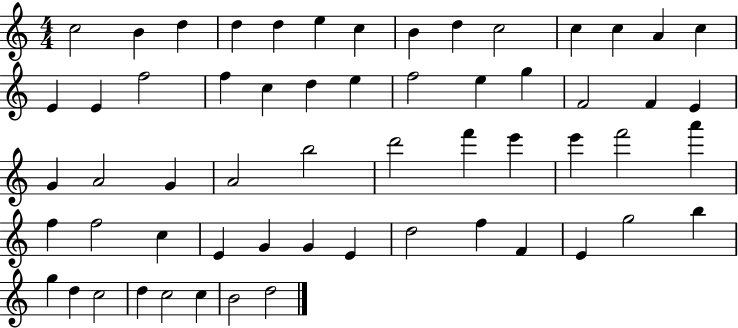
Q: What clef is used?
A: treble